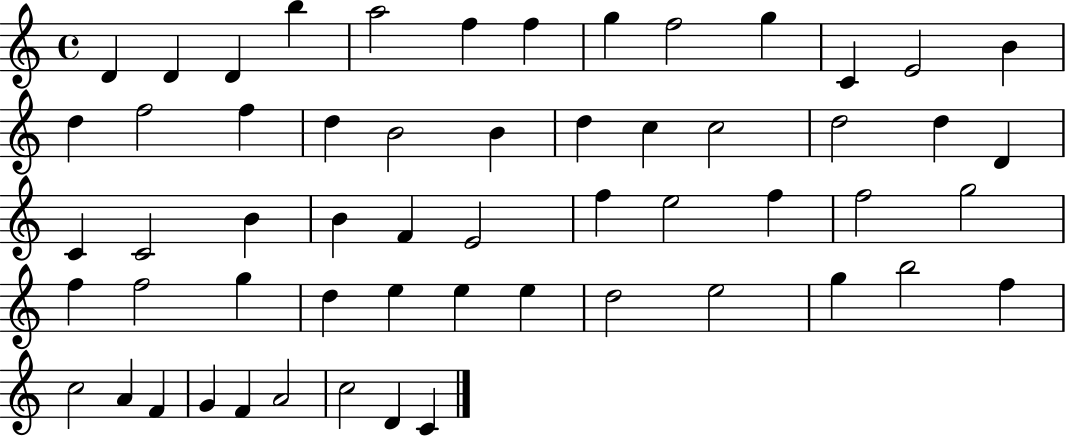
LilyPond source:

{
  \clef treble
  \time 4/4
  \defaultTimeSignature
  \key c \major
  d'4 d'4 d'4 b''4 | a''2 f''4 f''4 | g''4 f''2 g''4 | c'4 e'2 b'4 | \break d''4 f''2 f''4 | d''4 b'2 b'4 | d''4 c''4 c''2 | d''2 d''4 d'4 | \break c'4 c'2 b'4 | b'4 f'4 e'2 | f''4 e''2 f''4 | f''2 g''2 | \break f''4 f''2 g''4 | d''4 e''4 e''4 e''4 | d''2 e''2 | g''4 b''2 f''4 | \break c''2 a'4 f'4 | g'4 f'4 a'2 | c''2 d'4 c'4 | \bar "|."
}